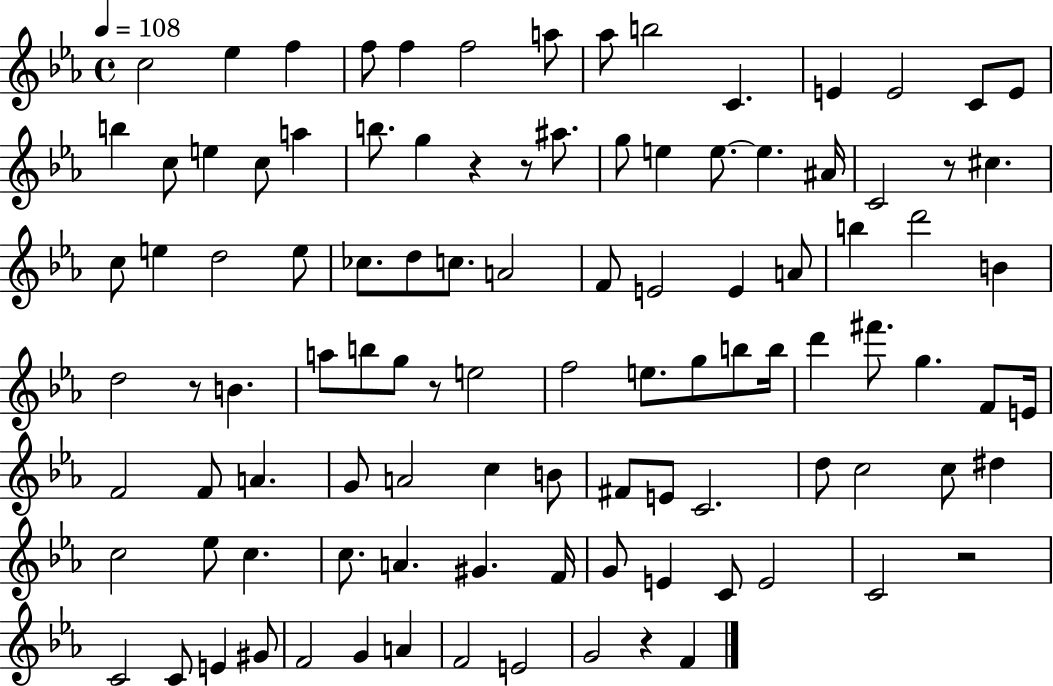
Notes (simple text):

C5/h Eb5/q F5/q F5/e F5/q F5/h A5/e Ab5/e B5/h C4/q. E4/q E4/h C4/e E4/e B5/q C5/e E5/q C5/e A5/q B5/e. G5/q R/q R/e A#5/e. G5/e E5/q E5/e. E5/q. A#4/s C4/h R/e C#5/q. C5/e E5/q D5/h E5/e Cb5/e. D5/e C5/e. A4/h F4/e E4/h E4/q A4/e B5/q D6/h B4/q D5/h R/e B4/q. A5/e B5/e G5/e R/e E5/h F5/h E5/e. G5/e B5/e B5/s D6/q F#6/e. G5/q. F4/e E4/s F4/h F4/e A4/q. G4/e A4/h C5/q B4/e F#4/e E4/e C4/h. D5/e C5/h C5/e D#5/q C5/h Eb5/e C5/q. C5/e. A4/q. G#4/q. F4/s G4/e E4/q C4/e E4/h C4/h R/h C4/h C4/e E4/q G#4/e F4/h G4/q A4/q F4/h E4/h G4/h R/q F4/q